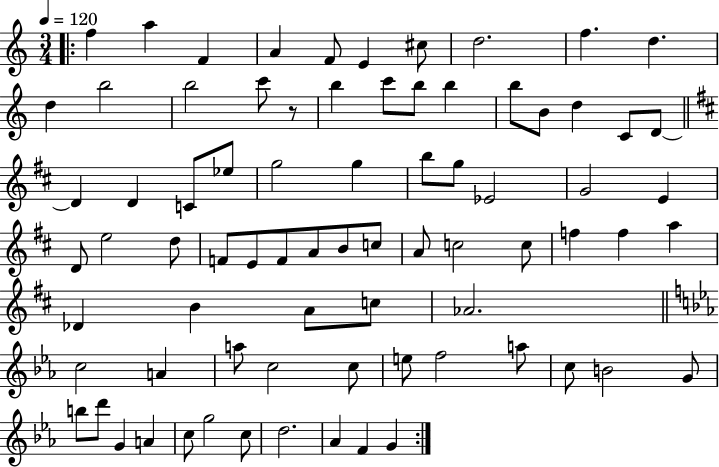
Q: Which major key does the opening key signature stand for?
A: C major